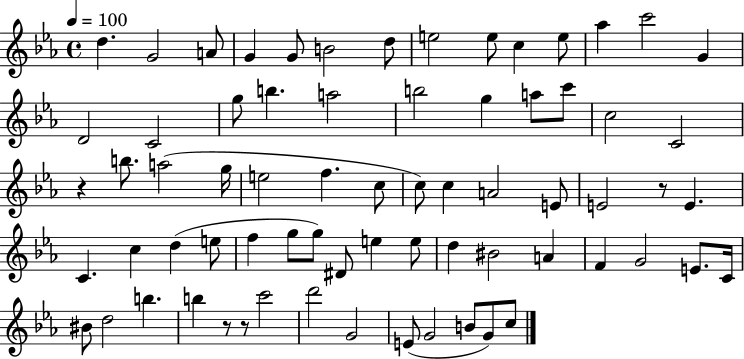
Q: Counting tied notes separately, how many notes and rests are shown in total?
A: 70